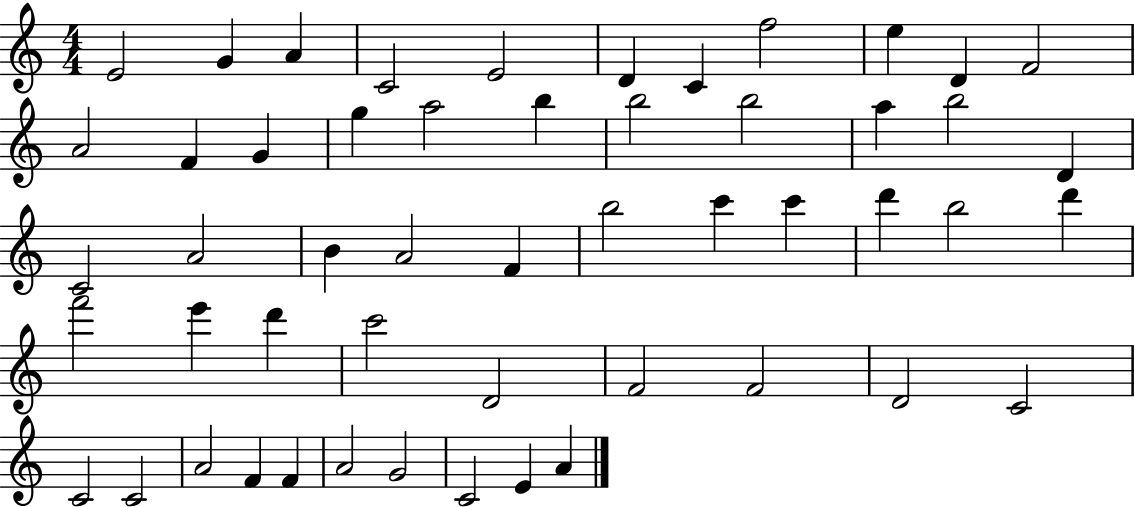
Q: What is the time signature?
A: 4/4